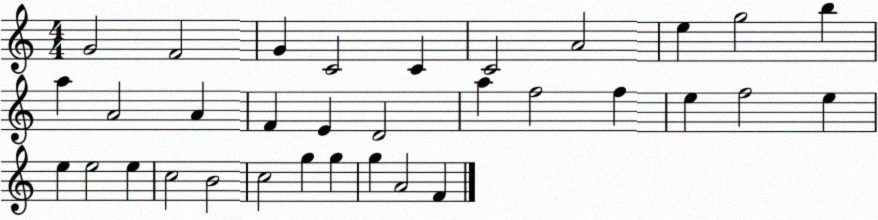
X:1
T:
M:4/4
L:1/8
K:C
G4 F4 | G2 C4 C2 | C4 A4 | e2 g4 b2 |
a2 A4 A2 | F2 E2 D4 | a2 f4 f2 | e2 f4 e2 |
e2 e4 e2 | c4 B4 | c4 g2 g2 | g2 A4 F2 |]